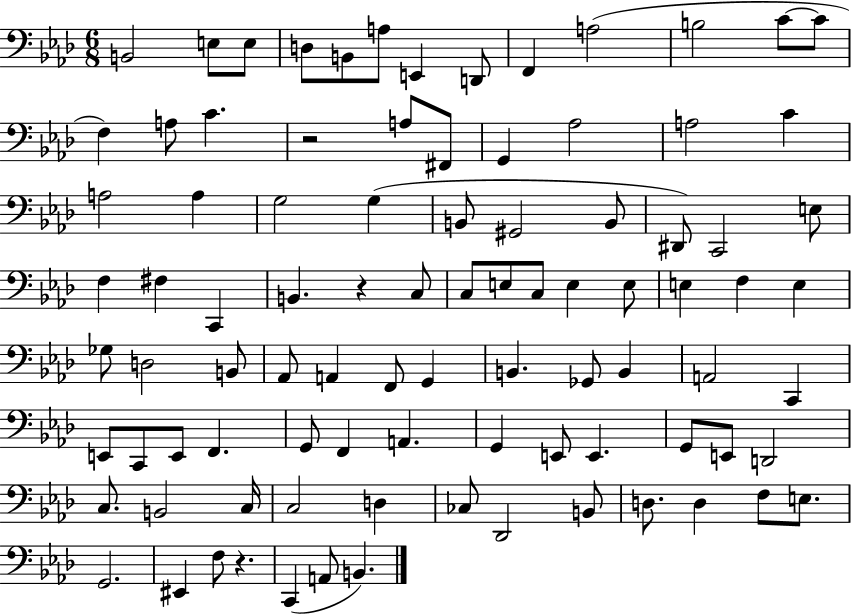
B2/h E3/e E3/e D3/e B2/e A3/e E2/q D2/e F2/q A3/h B3/h C4/e C4/e F3/q A3/e C4/q. R/h A3/e F#2/e G2/q Ab3/h A3/h C4/q A3/h A3/q G3/h G3/q B2/e G#2/h B2/e D#2/e C2/h E3/e F3/q F#3/q C2/q B2/q. R/q C3/e C3/e E3/e C3/e E3/q E3/e E3/q F3/q E3/q Gb3/e D3/h B2/e Ab2/e A2/q F2/e G2/q B2/q. Gb2/e B2/q A2/h C2/q E2/e C2/e E2/e F2/q. G2/e F2/q A2/q. G2/q E2/e E2/q. G2/e E2/e D2/h C3/e. B2/h C3/s C3/h D3/q Cb3/e Db2/h B2/e D3/e. D3/q F3/e E3/e. G2/h. E#2/q F3/e R/q. C2/q A2/e B2/q.